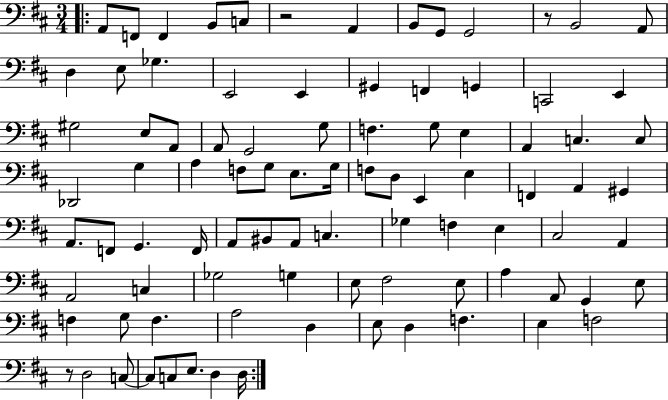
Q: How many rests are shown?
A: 3